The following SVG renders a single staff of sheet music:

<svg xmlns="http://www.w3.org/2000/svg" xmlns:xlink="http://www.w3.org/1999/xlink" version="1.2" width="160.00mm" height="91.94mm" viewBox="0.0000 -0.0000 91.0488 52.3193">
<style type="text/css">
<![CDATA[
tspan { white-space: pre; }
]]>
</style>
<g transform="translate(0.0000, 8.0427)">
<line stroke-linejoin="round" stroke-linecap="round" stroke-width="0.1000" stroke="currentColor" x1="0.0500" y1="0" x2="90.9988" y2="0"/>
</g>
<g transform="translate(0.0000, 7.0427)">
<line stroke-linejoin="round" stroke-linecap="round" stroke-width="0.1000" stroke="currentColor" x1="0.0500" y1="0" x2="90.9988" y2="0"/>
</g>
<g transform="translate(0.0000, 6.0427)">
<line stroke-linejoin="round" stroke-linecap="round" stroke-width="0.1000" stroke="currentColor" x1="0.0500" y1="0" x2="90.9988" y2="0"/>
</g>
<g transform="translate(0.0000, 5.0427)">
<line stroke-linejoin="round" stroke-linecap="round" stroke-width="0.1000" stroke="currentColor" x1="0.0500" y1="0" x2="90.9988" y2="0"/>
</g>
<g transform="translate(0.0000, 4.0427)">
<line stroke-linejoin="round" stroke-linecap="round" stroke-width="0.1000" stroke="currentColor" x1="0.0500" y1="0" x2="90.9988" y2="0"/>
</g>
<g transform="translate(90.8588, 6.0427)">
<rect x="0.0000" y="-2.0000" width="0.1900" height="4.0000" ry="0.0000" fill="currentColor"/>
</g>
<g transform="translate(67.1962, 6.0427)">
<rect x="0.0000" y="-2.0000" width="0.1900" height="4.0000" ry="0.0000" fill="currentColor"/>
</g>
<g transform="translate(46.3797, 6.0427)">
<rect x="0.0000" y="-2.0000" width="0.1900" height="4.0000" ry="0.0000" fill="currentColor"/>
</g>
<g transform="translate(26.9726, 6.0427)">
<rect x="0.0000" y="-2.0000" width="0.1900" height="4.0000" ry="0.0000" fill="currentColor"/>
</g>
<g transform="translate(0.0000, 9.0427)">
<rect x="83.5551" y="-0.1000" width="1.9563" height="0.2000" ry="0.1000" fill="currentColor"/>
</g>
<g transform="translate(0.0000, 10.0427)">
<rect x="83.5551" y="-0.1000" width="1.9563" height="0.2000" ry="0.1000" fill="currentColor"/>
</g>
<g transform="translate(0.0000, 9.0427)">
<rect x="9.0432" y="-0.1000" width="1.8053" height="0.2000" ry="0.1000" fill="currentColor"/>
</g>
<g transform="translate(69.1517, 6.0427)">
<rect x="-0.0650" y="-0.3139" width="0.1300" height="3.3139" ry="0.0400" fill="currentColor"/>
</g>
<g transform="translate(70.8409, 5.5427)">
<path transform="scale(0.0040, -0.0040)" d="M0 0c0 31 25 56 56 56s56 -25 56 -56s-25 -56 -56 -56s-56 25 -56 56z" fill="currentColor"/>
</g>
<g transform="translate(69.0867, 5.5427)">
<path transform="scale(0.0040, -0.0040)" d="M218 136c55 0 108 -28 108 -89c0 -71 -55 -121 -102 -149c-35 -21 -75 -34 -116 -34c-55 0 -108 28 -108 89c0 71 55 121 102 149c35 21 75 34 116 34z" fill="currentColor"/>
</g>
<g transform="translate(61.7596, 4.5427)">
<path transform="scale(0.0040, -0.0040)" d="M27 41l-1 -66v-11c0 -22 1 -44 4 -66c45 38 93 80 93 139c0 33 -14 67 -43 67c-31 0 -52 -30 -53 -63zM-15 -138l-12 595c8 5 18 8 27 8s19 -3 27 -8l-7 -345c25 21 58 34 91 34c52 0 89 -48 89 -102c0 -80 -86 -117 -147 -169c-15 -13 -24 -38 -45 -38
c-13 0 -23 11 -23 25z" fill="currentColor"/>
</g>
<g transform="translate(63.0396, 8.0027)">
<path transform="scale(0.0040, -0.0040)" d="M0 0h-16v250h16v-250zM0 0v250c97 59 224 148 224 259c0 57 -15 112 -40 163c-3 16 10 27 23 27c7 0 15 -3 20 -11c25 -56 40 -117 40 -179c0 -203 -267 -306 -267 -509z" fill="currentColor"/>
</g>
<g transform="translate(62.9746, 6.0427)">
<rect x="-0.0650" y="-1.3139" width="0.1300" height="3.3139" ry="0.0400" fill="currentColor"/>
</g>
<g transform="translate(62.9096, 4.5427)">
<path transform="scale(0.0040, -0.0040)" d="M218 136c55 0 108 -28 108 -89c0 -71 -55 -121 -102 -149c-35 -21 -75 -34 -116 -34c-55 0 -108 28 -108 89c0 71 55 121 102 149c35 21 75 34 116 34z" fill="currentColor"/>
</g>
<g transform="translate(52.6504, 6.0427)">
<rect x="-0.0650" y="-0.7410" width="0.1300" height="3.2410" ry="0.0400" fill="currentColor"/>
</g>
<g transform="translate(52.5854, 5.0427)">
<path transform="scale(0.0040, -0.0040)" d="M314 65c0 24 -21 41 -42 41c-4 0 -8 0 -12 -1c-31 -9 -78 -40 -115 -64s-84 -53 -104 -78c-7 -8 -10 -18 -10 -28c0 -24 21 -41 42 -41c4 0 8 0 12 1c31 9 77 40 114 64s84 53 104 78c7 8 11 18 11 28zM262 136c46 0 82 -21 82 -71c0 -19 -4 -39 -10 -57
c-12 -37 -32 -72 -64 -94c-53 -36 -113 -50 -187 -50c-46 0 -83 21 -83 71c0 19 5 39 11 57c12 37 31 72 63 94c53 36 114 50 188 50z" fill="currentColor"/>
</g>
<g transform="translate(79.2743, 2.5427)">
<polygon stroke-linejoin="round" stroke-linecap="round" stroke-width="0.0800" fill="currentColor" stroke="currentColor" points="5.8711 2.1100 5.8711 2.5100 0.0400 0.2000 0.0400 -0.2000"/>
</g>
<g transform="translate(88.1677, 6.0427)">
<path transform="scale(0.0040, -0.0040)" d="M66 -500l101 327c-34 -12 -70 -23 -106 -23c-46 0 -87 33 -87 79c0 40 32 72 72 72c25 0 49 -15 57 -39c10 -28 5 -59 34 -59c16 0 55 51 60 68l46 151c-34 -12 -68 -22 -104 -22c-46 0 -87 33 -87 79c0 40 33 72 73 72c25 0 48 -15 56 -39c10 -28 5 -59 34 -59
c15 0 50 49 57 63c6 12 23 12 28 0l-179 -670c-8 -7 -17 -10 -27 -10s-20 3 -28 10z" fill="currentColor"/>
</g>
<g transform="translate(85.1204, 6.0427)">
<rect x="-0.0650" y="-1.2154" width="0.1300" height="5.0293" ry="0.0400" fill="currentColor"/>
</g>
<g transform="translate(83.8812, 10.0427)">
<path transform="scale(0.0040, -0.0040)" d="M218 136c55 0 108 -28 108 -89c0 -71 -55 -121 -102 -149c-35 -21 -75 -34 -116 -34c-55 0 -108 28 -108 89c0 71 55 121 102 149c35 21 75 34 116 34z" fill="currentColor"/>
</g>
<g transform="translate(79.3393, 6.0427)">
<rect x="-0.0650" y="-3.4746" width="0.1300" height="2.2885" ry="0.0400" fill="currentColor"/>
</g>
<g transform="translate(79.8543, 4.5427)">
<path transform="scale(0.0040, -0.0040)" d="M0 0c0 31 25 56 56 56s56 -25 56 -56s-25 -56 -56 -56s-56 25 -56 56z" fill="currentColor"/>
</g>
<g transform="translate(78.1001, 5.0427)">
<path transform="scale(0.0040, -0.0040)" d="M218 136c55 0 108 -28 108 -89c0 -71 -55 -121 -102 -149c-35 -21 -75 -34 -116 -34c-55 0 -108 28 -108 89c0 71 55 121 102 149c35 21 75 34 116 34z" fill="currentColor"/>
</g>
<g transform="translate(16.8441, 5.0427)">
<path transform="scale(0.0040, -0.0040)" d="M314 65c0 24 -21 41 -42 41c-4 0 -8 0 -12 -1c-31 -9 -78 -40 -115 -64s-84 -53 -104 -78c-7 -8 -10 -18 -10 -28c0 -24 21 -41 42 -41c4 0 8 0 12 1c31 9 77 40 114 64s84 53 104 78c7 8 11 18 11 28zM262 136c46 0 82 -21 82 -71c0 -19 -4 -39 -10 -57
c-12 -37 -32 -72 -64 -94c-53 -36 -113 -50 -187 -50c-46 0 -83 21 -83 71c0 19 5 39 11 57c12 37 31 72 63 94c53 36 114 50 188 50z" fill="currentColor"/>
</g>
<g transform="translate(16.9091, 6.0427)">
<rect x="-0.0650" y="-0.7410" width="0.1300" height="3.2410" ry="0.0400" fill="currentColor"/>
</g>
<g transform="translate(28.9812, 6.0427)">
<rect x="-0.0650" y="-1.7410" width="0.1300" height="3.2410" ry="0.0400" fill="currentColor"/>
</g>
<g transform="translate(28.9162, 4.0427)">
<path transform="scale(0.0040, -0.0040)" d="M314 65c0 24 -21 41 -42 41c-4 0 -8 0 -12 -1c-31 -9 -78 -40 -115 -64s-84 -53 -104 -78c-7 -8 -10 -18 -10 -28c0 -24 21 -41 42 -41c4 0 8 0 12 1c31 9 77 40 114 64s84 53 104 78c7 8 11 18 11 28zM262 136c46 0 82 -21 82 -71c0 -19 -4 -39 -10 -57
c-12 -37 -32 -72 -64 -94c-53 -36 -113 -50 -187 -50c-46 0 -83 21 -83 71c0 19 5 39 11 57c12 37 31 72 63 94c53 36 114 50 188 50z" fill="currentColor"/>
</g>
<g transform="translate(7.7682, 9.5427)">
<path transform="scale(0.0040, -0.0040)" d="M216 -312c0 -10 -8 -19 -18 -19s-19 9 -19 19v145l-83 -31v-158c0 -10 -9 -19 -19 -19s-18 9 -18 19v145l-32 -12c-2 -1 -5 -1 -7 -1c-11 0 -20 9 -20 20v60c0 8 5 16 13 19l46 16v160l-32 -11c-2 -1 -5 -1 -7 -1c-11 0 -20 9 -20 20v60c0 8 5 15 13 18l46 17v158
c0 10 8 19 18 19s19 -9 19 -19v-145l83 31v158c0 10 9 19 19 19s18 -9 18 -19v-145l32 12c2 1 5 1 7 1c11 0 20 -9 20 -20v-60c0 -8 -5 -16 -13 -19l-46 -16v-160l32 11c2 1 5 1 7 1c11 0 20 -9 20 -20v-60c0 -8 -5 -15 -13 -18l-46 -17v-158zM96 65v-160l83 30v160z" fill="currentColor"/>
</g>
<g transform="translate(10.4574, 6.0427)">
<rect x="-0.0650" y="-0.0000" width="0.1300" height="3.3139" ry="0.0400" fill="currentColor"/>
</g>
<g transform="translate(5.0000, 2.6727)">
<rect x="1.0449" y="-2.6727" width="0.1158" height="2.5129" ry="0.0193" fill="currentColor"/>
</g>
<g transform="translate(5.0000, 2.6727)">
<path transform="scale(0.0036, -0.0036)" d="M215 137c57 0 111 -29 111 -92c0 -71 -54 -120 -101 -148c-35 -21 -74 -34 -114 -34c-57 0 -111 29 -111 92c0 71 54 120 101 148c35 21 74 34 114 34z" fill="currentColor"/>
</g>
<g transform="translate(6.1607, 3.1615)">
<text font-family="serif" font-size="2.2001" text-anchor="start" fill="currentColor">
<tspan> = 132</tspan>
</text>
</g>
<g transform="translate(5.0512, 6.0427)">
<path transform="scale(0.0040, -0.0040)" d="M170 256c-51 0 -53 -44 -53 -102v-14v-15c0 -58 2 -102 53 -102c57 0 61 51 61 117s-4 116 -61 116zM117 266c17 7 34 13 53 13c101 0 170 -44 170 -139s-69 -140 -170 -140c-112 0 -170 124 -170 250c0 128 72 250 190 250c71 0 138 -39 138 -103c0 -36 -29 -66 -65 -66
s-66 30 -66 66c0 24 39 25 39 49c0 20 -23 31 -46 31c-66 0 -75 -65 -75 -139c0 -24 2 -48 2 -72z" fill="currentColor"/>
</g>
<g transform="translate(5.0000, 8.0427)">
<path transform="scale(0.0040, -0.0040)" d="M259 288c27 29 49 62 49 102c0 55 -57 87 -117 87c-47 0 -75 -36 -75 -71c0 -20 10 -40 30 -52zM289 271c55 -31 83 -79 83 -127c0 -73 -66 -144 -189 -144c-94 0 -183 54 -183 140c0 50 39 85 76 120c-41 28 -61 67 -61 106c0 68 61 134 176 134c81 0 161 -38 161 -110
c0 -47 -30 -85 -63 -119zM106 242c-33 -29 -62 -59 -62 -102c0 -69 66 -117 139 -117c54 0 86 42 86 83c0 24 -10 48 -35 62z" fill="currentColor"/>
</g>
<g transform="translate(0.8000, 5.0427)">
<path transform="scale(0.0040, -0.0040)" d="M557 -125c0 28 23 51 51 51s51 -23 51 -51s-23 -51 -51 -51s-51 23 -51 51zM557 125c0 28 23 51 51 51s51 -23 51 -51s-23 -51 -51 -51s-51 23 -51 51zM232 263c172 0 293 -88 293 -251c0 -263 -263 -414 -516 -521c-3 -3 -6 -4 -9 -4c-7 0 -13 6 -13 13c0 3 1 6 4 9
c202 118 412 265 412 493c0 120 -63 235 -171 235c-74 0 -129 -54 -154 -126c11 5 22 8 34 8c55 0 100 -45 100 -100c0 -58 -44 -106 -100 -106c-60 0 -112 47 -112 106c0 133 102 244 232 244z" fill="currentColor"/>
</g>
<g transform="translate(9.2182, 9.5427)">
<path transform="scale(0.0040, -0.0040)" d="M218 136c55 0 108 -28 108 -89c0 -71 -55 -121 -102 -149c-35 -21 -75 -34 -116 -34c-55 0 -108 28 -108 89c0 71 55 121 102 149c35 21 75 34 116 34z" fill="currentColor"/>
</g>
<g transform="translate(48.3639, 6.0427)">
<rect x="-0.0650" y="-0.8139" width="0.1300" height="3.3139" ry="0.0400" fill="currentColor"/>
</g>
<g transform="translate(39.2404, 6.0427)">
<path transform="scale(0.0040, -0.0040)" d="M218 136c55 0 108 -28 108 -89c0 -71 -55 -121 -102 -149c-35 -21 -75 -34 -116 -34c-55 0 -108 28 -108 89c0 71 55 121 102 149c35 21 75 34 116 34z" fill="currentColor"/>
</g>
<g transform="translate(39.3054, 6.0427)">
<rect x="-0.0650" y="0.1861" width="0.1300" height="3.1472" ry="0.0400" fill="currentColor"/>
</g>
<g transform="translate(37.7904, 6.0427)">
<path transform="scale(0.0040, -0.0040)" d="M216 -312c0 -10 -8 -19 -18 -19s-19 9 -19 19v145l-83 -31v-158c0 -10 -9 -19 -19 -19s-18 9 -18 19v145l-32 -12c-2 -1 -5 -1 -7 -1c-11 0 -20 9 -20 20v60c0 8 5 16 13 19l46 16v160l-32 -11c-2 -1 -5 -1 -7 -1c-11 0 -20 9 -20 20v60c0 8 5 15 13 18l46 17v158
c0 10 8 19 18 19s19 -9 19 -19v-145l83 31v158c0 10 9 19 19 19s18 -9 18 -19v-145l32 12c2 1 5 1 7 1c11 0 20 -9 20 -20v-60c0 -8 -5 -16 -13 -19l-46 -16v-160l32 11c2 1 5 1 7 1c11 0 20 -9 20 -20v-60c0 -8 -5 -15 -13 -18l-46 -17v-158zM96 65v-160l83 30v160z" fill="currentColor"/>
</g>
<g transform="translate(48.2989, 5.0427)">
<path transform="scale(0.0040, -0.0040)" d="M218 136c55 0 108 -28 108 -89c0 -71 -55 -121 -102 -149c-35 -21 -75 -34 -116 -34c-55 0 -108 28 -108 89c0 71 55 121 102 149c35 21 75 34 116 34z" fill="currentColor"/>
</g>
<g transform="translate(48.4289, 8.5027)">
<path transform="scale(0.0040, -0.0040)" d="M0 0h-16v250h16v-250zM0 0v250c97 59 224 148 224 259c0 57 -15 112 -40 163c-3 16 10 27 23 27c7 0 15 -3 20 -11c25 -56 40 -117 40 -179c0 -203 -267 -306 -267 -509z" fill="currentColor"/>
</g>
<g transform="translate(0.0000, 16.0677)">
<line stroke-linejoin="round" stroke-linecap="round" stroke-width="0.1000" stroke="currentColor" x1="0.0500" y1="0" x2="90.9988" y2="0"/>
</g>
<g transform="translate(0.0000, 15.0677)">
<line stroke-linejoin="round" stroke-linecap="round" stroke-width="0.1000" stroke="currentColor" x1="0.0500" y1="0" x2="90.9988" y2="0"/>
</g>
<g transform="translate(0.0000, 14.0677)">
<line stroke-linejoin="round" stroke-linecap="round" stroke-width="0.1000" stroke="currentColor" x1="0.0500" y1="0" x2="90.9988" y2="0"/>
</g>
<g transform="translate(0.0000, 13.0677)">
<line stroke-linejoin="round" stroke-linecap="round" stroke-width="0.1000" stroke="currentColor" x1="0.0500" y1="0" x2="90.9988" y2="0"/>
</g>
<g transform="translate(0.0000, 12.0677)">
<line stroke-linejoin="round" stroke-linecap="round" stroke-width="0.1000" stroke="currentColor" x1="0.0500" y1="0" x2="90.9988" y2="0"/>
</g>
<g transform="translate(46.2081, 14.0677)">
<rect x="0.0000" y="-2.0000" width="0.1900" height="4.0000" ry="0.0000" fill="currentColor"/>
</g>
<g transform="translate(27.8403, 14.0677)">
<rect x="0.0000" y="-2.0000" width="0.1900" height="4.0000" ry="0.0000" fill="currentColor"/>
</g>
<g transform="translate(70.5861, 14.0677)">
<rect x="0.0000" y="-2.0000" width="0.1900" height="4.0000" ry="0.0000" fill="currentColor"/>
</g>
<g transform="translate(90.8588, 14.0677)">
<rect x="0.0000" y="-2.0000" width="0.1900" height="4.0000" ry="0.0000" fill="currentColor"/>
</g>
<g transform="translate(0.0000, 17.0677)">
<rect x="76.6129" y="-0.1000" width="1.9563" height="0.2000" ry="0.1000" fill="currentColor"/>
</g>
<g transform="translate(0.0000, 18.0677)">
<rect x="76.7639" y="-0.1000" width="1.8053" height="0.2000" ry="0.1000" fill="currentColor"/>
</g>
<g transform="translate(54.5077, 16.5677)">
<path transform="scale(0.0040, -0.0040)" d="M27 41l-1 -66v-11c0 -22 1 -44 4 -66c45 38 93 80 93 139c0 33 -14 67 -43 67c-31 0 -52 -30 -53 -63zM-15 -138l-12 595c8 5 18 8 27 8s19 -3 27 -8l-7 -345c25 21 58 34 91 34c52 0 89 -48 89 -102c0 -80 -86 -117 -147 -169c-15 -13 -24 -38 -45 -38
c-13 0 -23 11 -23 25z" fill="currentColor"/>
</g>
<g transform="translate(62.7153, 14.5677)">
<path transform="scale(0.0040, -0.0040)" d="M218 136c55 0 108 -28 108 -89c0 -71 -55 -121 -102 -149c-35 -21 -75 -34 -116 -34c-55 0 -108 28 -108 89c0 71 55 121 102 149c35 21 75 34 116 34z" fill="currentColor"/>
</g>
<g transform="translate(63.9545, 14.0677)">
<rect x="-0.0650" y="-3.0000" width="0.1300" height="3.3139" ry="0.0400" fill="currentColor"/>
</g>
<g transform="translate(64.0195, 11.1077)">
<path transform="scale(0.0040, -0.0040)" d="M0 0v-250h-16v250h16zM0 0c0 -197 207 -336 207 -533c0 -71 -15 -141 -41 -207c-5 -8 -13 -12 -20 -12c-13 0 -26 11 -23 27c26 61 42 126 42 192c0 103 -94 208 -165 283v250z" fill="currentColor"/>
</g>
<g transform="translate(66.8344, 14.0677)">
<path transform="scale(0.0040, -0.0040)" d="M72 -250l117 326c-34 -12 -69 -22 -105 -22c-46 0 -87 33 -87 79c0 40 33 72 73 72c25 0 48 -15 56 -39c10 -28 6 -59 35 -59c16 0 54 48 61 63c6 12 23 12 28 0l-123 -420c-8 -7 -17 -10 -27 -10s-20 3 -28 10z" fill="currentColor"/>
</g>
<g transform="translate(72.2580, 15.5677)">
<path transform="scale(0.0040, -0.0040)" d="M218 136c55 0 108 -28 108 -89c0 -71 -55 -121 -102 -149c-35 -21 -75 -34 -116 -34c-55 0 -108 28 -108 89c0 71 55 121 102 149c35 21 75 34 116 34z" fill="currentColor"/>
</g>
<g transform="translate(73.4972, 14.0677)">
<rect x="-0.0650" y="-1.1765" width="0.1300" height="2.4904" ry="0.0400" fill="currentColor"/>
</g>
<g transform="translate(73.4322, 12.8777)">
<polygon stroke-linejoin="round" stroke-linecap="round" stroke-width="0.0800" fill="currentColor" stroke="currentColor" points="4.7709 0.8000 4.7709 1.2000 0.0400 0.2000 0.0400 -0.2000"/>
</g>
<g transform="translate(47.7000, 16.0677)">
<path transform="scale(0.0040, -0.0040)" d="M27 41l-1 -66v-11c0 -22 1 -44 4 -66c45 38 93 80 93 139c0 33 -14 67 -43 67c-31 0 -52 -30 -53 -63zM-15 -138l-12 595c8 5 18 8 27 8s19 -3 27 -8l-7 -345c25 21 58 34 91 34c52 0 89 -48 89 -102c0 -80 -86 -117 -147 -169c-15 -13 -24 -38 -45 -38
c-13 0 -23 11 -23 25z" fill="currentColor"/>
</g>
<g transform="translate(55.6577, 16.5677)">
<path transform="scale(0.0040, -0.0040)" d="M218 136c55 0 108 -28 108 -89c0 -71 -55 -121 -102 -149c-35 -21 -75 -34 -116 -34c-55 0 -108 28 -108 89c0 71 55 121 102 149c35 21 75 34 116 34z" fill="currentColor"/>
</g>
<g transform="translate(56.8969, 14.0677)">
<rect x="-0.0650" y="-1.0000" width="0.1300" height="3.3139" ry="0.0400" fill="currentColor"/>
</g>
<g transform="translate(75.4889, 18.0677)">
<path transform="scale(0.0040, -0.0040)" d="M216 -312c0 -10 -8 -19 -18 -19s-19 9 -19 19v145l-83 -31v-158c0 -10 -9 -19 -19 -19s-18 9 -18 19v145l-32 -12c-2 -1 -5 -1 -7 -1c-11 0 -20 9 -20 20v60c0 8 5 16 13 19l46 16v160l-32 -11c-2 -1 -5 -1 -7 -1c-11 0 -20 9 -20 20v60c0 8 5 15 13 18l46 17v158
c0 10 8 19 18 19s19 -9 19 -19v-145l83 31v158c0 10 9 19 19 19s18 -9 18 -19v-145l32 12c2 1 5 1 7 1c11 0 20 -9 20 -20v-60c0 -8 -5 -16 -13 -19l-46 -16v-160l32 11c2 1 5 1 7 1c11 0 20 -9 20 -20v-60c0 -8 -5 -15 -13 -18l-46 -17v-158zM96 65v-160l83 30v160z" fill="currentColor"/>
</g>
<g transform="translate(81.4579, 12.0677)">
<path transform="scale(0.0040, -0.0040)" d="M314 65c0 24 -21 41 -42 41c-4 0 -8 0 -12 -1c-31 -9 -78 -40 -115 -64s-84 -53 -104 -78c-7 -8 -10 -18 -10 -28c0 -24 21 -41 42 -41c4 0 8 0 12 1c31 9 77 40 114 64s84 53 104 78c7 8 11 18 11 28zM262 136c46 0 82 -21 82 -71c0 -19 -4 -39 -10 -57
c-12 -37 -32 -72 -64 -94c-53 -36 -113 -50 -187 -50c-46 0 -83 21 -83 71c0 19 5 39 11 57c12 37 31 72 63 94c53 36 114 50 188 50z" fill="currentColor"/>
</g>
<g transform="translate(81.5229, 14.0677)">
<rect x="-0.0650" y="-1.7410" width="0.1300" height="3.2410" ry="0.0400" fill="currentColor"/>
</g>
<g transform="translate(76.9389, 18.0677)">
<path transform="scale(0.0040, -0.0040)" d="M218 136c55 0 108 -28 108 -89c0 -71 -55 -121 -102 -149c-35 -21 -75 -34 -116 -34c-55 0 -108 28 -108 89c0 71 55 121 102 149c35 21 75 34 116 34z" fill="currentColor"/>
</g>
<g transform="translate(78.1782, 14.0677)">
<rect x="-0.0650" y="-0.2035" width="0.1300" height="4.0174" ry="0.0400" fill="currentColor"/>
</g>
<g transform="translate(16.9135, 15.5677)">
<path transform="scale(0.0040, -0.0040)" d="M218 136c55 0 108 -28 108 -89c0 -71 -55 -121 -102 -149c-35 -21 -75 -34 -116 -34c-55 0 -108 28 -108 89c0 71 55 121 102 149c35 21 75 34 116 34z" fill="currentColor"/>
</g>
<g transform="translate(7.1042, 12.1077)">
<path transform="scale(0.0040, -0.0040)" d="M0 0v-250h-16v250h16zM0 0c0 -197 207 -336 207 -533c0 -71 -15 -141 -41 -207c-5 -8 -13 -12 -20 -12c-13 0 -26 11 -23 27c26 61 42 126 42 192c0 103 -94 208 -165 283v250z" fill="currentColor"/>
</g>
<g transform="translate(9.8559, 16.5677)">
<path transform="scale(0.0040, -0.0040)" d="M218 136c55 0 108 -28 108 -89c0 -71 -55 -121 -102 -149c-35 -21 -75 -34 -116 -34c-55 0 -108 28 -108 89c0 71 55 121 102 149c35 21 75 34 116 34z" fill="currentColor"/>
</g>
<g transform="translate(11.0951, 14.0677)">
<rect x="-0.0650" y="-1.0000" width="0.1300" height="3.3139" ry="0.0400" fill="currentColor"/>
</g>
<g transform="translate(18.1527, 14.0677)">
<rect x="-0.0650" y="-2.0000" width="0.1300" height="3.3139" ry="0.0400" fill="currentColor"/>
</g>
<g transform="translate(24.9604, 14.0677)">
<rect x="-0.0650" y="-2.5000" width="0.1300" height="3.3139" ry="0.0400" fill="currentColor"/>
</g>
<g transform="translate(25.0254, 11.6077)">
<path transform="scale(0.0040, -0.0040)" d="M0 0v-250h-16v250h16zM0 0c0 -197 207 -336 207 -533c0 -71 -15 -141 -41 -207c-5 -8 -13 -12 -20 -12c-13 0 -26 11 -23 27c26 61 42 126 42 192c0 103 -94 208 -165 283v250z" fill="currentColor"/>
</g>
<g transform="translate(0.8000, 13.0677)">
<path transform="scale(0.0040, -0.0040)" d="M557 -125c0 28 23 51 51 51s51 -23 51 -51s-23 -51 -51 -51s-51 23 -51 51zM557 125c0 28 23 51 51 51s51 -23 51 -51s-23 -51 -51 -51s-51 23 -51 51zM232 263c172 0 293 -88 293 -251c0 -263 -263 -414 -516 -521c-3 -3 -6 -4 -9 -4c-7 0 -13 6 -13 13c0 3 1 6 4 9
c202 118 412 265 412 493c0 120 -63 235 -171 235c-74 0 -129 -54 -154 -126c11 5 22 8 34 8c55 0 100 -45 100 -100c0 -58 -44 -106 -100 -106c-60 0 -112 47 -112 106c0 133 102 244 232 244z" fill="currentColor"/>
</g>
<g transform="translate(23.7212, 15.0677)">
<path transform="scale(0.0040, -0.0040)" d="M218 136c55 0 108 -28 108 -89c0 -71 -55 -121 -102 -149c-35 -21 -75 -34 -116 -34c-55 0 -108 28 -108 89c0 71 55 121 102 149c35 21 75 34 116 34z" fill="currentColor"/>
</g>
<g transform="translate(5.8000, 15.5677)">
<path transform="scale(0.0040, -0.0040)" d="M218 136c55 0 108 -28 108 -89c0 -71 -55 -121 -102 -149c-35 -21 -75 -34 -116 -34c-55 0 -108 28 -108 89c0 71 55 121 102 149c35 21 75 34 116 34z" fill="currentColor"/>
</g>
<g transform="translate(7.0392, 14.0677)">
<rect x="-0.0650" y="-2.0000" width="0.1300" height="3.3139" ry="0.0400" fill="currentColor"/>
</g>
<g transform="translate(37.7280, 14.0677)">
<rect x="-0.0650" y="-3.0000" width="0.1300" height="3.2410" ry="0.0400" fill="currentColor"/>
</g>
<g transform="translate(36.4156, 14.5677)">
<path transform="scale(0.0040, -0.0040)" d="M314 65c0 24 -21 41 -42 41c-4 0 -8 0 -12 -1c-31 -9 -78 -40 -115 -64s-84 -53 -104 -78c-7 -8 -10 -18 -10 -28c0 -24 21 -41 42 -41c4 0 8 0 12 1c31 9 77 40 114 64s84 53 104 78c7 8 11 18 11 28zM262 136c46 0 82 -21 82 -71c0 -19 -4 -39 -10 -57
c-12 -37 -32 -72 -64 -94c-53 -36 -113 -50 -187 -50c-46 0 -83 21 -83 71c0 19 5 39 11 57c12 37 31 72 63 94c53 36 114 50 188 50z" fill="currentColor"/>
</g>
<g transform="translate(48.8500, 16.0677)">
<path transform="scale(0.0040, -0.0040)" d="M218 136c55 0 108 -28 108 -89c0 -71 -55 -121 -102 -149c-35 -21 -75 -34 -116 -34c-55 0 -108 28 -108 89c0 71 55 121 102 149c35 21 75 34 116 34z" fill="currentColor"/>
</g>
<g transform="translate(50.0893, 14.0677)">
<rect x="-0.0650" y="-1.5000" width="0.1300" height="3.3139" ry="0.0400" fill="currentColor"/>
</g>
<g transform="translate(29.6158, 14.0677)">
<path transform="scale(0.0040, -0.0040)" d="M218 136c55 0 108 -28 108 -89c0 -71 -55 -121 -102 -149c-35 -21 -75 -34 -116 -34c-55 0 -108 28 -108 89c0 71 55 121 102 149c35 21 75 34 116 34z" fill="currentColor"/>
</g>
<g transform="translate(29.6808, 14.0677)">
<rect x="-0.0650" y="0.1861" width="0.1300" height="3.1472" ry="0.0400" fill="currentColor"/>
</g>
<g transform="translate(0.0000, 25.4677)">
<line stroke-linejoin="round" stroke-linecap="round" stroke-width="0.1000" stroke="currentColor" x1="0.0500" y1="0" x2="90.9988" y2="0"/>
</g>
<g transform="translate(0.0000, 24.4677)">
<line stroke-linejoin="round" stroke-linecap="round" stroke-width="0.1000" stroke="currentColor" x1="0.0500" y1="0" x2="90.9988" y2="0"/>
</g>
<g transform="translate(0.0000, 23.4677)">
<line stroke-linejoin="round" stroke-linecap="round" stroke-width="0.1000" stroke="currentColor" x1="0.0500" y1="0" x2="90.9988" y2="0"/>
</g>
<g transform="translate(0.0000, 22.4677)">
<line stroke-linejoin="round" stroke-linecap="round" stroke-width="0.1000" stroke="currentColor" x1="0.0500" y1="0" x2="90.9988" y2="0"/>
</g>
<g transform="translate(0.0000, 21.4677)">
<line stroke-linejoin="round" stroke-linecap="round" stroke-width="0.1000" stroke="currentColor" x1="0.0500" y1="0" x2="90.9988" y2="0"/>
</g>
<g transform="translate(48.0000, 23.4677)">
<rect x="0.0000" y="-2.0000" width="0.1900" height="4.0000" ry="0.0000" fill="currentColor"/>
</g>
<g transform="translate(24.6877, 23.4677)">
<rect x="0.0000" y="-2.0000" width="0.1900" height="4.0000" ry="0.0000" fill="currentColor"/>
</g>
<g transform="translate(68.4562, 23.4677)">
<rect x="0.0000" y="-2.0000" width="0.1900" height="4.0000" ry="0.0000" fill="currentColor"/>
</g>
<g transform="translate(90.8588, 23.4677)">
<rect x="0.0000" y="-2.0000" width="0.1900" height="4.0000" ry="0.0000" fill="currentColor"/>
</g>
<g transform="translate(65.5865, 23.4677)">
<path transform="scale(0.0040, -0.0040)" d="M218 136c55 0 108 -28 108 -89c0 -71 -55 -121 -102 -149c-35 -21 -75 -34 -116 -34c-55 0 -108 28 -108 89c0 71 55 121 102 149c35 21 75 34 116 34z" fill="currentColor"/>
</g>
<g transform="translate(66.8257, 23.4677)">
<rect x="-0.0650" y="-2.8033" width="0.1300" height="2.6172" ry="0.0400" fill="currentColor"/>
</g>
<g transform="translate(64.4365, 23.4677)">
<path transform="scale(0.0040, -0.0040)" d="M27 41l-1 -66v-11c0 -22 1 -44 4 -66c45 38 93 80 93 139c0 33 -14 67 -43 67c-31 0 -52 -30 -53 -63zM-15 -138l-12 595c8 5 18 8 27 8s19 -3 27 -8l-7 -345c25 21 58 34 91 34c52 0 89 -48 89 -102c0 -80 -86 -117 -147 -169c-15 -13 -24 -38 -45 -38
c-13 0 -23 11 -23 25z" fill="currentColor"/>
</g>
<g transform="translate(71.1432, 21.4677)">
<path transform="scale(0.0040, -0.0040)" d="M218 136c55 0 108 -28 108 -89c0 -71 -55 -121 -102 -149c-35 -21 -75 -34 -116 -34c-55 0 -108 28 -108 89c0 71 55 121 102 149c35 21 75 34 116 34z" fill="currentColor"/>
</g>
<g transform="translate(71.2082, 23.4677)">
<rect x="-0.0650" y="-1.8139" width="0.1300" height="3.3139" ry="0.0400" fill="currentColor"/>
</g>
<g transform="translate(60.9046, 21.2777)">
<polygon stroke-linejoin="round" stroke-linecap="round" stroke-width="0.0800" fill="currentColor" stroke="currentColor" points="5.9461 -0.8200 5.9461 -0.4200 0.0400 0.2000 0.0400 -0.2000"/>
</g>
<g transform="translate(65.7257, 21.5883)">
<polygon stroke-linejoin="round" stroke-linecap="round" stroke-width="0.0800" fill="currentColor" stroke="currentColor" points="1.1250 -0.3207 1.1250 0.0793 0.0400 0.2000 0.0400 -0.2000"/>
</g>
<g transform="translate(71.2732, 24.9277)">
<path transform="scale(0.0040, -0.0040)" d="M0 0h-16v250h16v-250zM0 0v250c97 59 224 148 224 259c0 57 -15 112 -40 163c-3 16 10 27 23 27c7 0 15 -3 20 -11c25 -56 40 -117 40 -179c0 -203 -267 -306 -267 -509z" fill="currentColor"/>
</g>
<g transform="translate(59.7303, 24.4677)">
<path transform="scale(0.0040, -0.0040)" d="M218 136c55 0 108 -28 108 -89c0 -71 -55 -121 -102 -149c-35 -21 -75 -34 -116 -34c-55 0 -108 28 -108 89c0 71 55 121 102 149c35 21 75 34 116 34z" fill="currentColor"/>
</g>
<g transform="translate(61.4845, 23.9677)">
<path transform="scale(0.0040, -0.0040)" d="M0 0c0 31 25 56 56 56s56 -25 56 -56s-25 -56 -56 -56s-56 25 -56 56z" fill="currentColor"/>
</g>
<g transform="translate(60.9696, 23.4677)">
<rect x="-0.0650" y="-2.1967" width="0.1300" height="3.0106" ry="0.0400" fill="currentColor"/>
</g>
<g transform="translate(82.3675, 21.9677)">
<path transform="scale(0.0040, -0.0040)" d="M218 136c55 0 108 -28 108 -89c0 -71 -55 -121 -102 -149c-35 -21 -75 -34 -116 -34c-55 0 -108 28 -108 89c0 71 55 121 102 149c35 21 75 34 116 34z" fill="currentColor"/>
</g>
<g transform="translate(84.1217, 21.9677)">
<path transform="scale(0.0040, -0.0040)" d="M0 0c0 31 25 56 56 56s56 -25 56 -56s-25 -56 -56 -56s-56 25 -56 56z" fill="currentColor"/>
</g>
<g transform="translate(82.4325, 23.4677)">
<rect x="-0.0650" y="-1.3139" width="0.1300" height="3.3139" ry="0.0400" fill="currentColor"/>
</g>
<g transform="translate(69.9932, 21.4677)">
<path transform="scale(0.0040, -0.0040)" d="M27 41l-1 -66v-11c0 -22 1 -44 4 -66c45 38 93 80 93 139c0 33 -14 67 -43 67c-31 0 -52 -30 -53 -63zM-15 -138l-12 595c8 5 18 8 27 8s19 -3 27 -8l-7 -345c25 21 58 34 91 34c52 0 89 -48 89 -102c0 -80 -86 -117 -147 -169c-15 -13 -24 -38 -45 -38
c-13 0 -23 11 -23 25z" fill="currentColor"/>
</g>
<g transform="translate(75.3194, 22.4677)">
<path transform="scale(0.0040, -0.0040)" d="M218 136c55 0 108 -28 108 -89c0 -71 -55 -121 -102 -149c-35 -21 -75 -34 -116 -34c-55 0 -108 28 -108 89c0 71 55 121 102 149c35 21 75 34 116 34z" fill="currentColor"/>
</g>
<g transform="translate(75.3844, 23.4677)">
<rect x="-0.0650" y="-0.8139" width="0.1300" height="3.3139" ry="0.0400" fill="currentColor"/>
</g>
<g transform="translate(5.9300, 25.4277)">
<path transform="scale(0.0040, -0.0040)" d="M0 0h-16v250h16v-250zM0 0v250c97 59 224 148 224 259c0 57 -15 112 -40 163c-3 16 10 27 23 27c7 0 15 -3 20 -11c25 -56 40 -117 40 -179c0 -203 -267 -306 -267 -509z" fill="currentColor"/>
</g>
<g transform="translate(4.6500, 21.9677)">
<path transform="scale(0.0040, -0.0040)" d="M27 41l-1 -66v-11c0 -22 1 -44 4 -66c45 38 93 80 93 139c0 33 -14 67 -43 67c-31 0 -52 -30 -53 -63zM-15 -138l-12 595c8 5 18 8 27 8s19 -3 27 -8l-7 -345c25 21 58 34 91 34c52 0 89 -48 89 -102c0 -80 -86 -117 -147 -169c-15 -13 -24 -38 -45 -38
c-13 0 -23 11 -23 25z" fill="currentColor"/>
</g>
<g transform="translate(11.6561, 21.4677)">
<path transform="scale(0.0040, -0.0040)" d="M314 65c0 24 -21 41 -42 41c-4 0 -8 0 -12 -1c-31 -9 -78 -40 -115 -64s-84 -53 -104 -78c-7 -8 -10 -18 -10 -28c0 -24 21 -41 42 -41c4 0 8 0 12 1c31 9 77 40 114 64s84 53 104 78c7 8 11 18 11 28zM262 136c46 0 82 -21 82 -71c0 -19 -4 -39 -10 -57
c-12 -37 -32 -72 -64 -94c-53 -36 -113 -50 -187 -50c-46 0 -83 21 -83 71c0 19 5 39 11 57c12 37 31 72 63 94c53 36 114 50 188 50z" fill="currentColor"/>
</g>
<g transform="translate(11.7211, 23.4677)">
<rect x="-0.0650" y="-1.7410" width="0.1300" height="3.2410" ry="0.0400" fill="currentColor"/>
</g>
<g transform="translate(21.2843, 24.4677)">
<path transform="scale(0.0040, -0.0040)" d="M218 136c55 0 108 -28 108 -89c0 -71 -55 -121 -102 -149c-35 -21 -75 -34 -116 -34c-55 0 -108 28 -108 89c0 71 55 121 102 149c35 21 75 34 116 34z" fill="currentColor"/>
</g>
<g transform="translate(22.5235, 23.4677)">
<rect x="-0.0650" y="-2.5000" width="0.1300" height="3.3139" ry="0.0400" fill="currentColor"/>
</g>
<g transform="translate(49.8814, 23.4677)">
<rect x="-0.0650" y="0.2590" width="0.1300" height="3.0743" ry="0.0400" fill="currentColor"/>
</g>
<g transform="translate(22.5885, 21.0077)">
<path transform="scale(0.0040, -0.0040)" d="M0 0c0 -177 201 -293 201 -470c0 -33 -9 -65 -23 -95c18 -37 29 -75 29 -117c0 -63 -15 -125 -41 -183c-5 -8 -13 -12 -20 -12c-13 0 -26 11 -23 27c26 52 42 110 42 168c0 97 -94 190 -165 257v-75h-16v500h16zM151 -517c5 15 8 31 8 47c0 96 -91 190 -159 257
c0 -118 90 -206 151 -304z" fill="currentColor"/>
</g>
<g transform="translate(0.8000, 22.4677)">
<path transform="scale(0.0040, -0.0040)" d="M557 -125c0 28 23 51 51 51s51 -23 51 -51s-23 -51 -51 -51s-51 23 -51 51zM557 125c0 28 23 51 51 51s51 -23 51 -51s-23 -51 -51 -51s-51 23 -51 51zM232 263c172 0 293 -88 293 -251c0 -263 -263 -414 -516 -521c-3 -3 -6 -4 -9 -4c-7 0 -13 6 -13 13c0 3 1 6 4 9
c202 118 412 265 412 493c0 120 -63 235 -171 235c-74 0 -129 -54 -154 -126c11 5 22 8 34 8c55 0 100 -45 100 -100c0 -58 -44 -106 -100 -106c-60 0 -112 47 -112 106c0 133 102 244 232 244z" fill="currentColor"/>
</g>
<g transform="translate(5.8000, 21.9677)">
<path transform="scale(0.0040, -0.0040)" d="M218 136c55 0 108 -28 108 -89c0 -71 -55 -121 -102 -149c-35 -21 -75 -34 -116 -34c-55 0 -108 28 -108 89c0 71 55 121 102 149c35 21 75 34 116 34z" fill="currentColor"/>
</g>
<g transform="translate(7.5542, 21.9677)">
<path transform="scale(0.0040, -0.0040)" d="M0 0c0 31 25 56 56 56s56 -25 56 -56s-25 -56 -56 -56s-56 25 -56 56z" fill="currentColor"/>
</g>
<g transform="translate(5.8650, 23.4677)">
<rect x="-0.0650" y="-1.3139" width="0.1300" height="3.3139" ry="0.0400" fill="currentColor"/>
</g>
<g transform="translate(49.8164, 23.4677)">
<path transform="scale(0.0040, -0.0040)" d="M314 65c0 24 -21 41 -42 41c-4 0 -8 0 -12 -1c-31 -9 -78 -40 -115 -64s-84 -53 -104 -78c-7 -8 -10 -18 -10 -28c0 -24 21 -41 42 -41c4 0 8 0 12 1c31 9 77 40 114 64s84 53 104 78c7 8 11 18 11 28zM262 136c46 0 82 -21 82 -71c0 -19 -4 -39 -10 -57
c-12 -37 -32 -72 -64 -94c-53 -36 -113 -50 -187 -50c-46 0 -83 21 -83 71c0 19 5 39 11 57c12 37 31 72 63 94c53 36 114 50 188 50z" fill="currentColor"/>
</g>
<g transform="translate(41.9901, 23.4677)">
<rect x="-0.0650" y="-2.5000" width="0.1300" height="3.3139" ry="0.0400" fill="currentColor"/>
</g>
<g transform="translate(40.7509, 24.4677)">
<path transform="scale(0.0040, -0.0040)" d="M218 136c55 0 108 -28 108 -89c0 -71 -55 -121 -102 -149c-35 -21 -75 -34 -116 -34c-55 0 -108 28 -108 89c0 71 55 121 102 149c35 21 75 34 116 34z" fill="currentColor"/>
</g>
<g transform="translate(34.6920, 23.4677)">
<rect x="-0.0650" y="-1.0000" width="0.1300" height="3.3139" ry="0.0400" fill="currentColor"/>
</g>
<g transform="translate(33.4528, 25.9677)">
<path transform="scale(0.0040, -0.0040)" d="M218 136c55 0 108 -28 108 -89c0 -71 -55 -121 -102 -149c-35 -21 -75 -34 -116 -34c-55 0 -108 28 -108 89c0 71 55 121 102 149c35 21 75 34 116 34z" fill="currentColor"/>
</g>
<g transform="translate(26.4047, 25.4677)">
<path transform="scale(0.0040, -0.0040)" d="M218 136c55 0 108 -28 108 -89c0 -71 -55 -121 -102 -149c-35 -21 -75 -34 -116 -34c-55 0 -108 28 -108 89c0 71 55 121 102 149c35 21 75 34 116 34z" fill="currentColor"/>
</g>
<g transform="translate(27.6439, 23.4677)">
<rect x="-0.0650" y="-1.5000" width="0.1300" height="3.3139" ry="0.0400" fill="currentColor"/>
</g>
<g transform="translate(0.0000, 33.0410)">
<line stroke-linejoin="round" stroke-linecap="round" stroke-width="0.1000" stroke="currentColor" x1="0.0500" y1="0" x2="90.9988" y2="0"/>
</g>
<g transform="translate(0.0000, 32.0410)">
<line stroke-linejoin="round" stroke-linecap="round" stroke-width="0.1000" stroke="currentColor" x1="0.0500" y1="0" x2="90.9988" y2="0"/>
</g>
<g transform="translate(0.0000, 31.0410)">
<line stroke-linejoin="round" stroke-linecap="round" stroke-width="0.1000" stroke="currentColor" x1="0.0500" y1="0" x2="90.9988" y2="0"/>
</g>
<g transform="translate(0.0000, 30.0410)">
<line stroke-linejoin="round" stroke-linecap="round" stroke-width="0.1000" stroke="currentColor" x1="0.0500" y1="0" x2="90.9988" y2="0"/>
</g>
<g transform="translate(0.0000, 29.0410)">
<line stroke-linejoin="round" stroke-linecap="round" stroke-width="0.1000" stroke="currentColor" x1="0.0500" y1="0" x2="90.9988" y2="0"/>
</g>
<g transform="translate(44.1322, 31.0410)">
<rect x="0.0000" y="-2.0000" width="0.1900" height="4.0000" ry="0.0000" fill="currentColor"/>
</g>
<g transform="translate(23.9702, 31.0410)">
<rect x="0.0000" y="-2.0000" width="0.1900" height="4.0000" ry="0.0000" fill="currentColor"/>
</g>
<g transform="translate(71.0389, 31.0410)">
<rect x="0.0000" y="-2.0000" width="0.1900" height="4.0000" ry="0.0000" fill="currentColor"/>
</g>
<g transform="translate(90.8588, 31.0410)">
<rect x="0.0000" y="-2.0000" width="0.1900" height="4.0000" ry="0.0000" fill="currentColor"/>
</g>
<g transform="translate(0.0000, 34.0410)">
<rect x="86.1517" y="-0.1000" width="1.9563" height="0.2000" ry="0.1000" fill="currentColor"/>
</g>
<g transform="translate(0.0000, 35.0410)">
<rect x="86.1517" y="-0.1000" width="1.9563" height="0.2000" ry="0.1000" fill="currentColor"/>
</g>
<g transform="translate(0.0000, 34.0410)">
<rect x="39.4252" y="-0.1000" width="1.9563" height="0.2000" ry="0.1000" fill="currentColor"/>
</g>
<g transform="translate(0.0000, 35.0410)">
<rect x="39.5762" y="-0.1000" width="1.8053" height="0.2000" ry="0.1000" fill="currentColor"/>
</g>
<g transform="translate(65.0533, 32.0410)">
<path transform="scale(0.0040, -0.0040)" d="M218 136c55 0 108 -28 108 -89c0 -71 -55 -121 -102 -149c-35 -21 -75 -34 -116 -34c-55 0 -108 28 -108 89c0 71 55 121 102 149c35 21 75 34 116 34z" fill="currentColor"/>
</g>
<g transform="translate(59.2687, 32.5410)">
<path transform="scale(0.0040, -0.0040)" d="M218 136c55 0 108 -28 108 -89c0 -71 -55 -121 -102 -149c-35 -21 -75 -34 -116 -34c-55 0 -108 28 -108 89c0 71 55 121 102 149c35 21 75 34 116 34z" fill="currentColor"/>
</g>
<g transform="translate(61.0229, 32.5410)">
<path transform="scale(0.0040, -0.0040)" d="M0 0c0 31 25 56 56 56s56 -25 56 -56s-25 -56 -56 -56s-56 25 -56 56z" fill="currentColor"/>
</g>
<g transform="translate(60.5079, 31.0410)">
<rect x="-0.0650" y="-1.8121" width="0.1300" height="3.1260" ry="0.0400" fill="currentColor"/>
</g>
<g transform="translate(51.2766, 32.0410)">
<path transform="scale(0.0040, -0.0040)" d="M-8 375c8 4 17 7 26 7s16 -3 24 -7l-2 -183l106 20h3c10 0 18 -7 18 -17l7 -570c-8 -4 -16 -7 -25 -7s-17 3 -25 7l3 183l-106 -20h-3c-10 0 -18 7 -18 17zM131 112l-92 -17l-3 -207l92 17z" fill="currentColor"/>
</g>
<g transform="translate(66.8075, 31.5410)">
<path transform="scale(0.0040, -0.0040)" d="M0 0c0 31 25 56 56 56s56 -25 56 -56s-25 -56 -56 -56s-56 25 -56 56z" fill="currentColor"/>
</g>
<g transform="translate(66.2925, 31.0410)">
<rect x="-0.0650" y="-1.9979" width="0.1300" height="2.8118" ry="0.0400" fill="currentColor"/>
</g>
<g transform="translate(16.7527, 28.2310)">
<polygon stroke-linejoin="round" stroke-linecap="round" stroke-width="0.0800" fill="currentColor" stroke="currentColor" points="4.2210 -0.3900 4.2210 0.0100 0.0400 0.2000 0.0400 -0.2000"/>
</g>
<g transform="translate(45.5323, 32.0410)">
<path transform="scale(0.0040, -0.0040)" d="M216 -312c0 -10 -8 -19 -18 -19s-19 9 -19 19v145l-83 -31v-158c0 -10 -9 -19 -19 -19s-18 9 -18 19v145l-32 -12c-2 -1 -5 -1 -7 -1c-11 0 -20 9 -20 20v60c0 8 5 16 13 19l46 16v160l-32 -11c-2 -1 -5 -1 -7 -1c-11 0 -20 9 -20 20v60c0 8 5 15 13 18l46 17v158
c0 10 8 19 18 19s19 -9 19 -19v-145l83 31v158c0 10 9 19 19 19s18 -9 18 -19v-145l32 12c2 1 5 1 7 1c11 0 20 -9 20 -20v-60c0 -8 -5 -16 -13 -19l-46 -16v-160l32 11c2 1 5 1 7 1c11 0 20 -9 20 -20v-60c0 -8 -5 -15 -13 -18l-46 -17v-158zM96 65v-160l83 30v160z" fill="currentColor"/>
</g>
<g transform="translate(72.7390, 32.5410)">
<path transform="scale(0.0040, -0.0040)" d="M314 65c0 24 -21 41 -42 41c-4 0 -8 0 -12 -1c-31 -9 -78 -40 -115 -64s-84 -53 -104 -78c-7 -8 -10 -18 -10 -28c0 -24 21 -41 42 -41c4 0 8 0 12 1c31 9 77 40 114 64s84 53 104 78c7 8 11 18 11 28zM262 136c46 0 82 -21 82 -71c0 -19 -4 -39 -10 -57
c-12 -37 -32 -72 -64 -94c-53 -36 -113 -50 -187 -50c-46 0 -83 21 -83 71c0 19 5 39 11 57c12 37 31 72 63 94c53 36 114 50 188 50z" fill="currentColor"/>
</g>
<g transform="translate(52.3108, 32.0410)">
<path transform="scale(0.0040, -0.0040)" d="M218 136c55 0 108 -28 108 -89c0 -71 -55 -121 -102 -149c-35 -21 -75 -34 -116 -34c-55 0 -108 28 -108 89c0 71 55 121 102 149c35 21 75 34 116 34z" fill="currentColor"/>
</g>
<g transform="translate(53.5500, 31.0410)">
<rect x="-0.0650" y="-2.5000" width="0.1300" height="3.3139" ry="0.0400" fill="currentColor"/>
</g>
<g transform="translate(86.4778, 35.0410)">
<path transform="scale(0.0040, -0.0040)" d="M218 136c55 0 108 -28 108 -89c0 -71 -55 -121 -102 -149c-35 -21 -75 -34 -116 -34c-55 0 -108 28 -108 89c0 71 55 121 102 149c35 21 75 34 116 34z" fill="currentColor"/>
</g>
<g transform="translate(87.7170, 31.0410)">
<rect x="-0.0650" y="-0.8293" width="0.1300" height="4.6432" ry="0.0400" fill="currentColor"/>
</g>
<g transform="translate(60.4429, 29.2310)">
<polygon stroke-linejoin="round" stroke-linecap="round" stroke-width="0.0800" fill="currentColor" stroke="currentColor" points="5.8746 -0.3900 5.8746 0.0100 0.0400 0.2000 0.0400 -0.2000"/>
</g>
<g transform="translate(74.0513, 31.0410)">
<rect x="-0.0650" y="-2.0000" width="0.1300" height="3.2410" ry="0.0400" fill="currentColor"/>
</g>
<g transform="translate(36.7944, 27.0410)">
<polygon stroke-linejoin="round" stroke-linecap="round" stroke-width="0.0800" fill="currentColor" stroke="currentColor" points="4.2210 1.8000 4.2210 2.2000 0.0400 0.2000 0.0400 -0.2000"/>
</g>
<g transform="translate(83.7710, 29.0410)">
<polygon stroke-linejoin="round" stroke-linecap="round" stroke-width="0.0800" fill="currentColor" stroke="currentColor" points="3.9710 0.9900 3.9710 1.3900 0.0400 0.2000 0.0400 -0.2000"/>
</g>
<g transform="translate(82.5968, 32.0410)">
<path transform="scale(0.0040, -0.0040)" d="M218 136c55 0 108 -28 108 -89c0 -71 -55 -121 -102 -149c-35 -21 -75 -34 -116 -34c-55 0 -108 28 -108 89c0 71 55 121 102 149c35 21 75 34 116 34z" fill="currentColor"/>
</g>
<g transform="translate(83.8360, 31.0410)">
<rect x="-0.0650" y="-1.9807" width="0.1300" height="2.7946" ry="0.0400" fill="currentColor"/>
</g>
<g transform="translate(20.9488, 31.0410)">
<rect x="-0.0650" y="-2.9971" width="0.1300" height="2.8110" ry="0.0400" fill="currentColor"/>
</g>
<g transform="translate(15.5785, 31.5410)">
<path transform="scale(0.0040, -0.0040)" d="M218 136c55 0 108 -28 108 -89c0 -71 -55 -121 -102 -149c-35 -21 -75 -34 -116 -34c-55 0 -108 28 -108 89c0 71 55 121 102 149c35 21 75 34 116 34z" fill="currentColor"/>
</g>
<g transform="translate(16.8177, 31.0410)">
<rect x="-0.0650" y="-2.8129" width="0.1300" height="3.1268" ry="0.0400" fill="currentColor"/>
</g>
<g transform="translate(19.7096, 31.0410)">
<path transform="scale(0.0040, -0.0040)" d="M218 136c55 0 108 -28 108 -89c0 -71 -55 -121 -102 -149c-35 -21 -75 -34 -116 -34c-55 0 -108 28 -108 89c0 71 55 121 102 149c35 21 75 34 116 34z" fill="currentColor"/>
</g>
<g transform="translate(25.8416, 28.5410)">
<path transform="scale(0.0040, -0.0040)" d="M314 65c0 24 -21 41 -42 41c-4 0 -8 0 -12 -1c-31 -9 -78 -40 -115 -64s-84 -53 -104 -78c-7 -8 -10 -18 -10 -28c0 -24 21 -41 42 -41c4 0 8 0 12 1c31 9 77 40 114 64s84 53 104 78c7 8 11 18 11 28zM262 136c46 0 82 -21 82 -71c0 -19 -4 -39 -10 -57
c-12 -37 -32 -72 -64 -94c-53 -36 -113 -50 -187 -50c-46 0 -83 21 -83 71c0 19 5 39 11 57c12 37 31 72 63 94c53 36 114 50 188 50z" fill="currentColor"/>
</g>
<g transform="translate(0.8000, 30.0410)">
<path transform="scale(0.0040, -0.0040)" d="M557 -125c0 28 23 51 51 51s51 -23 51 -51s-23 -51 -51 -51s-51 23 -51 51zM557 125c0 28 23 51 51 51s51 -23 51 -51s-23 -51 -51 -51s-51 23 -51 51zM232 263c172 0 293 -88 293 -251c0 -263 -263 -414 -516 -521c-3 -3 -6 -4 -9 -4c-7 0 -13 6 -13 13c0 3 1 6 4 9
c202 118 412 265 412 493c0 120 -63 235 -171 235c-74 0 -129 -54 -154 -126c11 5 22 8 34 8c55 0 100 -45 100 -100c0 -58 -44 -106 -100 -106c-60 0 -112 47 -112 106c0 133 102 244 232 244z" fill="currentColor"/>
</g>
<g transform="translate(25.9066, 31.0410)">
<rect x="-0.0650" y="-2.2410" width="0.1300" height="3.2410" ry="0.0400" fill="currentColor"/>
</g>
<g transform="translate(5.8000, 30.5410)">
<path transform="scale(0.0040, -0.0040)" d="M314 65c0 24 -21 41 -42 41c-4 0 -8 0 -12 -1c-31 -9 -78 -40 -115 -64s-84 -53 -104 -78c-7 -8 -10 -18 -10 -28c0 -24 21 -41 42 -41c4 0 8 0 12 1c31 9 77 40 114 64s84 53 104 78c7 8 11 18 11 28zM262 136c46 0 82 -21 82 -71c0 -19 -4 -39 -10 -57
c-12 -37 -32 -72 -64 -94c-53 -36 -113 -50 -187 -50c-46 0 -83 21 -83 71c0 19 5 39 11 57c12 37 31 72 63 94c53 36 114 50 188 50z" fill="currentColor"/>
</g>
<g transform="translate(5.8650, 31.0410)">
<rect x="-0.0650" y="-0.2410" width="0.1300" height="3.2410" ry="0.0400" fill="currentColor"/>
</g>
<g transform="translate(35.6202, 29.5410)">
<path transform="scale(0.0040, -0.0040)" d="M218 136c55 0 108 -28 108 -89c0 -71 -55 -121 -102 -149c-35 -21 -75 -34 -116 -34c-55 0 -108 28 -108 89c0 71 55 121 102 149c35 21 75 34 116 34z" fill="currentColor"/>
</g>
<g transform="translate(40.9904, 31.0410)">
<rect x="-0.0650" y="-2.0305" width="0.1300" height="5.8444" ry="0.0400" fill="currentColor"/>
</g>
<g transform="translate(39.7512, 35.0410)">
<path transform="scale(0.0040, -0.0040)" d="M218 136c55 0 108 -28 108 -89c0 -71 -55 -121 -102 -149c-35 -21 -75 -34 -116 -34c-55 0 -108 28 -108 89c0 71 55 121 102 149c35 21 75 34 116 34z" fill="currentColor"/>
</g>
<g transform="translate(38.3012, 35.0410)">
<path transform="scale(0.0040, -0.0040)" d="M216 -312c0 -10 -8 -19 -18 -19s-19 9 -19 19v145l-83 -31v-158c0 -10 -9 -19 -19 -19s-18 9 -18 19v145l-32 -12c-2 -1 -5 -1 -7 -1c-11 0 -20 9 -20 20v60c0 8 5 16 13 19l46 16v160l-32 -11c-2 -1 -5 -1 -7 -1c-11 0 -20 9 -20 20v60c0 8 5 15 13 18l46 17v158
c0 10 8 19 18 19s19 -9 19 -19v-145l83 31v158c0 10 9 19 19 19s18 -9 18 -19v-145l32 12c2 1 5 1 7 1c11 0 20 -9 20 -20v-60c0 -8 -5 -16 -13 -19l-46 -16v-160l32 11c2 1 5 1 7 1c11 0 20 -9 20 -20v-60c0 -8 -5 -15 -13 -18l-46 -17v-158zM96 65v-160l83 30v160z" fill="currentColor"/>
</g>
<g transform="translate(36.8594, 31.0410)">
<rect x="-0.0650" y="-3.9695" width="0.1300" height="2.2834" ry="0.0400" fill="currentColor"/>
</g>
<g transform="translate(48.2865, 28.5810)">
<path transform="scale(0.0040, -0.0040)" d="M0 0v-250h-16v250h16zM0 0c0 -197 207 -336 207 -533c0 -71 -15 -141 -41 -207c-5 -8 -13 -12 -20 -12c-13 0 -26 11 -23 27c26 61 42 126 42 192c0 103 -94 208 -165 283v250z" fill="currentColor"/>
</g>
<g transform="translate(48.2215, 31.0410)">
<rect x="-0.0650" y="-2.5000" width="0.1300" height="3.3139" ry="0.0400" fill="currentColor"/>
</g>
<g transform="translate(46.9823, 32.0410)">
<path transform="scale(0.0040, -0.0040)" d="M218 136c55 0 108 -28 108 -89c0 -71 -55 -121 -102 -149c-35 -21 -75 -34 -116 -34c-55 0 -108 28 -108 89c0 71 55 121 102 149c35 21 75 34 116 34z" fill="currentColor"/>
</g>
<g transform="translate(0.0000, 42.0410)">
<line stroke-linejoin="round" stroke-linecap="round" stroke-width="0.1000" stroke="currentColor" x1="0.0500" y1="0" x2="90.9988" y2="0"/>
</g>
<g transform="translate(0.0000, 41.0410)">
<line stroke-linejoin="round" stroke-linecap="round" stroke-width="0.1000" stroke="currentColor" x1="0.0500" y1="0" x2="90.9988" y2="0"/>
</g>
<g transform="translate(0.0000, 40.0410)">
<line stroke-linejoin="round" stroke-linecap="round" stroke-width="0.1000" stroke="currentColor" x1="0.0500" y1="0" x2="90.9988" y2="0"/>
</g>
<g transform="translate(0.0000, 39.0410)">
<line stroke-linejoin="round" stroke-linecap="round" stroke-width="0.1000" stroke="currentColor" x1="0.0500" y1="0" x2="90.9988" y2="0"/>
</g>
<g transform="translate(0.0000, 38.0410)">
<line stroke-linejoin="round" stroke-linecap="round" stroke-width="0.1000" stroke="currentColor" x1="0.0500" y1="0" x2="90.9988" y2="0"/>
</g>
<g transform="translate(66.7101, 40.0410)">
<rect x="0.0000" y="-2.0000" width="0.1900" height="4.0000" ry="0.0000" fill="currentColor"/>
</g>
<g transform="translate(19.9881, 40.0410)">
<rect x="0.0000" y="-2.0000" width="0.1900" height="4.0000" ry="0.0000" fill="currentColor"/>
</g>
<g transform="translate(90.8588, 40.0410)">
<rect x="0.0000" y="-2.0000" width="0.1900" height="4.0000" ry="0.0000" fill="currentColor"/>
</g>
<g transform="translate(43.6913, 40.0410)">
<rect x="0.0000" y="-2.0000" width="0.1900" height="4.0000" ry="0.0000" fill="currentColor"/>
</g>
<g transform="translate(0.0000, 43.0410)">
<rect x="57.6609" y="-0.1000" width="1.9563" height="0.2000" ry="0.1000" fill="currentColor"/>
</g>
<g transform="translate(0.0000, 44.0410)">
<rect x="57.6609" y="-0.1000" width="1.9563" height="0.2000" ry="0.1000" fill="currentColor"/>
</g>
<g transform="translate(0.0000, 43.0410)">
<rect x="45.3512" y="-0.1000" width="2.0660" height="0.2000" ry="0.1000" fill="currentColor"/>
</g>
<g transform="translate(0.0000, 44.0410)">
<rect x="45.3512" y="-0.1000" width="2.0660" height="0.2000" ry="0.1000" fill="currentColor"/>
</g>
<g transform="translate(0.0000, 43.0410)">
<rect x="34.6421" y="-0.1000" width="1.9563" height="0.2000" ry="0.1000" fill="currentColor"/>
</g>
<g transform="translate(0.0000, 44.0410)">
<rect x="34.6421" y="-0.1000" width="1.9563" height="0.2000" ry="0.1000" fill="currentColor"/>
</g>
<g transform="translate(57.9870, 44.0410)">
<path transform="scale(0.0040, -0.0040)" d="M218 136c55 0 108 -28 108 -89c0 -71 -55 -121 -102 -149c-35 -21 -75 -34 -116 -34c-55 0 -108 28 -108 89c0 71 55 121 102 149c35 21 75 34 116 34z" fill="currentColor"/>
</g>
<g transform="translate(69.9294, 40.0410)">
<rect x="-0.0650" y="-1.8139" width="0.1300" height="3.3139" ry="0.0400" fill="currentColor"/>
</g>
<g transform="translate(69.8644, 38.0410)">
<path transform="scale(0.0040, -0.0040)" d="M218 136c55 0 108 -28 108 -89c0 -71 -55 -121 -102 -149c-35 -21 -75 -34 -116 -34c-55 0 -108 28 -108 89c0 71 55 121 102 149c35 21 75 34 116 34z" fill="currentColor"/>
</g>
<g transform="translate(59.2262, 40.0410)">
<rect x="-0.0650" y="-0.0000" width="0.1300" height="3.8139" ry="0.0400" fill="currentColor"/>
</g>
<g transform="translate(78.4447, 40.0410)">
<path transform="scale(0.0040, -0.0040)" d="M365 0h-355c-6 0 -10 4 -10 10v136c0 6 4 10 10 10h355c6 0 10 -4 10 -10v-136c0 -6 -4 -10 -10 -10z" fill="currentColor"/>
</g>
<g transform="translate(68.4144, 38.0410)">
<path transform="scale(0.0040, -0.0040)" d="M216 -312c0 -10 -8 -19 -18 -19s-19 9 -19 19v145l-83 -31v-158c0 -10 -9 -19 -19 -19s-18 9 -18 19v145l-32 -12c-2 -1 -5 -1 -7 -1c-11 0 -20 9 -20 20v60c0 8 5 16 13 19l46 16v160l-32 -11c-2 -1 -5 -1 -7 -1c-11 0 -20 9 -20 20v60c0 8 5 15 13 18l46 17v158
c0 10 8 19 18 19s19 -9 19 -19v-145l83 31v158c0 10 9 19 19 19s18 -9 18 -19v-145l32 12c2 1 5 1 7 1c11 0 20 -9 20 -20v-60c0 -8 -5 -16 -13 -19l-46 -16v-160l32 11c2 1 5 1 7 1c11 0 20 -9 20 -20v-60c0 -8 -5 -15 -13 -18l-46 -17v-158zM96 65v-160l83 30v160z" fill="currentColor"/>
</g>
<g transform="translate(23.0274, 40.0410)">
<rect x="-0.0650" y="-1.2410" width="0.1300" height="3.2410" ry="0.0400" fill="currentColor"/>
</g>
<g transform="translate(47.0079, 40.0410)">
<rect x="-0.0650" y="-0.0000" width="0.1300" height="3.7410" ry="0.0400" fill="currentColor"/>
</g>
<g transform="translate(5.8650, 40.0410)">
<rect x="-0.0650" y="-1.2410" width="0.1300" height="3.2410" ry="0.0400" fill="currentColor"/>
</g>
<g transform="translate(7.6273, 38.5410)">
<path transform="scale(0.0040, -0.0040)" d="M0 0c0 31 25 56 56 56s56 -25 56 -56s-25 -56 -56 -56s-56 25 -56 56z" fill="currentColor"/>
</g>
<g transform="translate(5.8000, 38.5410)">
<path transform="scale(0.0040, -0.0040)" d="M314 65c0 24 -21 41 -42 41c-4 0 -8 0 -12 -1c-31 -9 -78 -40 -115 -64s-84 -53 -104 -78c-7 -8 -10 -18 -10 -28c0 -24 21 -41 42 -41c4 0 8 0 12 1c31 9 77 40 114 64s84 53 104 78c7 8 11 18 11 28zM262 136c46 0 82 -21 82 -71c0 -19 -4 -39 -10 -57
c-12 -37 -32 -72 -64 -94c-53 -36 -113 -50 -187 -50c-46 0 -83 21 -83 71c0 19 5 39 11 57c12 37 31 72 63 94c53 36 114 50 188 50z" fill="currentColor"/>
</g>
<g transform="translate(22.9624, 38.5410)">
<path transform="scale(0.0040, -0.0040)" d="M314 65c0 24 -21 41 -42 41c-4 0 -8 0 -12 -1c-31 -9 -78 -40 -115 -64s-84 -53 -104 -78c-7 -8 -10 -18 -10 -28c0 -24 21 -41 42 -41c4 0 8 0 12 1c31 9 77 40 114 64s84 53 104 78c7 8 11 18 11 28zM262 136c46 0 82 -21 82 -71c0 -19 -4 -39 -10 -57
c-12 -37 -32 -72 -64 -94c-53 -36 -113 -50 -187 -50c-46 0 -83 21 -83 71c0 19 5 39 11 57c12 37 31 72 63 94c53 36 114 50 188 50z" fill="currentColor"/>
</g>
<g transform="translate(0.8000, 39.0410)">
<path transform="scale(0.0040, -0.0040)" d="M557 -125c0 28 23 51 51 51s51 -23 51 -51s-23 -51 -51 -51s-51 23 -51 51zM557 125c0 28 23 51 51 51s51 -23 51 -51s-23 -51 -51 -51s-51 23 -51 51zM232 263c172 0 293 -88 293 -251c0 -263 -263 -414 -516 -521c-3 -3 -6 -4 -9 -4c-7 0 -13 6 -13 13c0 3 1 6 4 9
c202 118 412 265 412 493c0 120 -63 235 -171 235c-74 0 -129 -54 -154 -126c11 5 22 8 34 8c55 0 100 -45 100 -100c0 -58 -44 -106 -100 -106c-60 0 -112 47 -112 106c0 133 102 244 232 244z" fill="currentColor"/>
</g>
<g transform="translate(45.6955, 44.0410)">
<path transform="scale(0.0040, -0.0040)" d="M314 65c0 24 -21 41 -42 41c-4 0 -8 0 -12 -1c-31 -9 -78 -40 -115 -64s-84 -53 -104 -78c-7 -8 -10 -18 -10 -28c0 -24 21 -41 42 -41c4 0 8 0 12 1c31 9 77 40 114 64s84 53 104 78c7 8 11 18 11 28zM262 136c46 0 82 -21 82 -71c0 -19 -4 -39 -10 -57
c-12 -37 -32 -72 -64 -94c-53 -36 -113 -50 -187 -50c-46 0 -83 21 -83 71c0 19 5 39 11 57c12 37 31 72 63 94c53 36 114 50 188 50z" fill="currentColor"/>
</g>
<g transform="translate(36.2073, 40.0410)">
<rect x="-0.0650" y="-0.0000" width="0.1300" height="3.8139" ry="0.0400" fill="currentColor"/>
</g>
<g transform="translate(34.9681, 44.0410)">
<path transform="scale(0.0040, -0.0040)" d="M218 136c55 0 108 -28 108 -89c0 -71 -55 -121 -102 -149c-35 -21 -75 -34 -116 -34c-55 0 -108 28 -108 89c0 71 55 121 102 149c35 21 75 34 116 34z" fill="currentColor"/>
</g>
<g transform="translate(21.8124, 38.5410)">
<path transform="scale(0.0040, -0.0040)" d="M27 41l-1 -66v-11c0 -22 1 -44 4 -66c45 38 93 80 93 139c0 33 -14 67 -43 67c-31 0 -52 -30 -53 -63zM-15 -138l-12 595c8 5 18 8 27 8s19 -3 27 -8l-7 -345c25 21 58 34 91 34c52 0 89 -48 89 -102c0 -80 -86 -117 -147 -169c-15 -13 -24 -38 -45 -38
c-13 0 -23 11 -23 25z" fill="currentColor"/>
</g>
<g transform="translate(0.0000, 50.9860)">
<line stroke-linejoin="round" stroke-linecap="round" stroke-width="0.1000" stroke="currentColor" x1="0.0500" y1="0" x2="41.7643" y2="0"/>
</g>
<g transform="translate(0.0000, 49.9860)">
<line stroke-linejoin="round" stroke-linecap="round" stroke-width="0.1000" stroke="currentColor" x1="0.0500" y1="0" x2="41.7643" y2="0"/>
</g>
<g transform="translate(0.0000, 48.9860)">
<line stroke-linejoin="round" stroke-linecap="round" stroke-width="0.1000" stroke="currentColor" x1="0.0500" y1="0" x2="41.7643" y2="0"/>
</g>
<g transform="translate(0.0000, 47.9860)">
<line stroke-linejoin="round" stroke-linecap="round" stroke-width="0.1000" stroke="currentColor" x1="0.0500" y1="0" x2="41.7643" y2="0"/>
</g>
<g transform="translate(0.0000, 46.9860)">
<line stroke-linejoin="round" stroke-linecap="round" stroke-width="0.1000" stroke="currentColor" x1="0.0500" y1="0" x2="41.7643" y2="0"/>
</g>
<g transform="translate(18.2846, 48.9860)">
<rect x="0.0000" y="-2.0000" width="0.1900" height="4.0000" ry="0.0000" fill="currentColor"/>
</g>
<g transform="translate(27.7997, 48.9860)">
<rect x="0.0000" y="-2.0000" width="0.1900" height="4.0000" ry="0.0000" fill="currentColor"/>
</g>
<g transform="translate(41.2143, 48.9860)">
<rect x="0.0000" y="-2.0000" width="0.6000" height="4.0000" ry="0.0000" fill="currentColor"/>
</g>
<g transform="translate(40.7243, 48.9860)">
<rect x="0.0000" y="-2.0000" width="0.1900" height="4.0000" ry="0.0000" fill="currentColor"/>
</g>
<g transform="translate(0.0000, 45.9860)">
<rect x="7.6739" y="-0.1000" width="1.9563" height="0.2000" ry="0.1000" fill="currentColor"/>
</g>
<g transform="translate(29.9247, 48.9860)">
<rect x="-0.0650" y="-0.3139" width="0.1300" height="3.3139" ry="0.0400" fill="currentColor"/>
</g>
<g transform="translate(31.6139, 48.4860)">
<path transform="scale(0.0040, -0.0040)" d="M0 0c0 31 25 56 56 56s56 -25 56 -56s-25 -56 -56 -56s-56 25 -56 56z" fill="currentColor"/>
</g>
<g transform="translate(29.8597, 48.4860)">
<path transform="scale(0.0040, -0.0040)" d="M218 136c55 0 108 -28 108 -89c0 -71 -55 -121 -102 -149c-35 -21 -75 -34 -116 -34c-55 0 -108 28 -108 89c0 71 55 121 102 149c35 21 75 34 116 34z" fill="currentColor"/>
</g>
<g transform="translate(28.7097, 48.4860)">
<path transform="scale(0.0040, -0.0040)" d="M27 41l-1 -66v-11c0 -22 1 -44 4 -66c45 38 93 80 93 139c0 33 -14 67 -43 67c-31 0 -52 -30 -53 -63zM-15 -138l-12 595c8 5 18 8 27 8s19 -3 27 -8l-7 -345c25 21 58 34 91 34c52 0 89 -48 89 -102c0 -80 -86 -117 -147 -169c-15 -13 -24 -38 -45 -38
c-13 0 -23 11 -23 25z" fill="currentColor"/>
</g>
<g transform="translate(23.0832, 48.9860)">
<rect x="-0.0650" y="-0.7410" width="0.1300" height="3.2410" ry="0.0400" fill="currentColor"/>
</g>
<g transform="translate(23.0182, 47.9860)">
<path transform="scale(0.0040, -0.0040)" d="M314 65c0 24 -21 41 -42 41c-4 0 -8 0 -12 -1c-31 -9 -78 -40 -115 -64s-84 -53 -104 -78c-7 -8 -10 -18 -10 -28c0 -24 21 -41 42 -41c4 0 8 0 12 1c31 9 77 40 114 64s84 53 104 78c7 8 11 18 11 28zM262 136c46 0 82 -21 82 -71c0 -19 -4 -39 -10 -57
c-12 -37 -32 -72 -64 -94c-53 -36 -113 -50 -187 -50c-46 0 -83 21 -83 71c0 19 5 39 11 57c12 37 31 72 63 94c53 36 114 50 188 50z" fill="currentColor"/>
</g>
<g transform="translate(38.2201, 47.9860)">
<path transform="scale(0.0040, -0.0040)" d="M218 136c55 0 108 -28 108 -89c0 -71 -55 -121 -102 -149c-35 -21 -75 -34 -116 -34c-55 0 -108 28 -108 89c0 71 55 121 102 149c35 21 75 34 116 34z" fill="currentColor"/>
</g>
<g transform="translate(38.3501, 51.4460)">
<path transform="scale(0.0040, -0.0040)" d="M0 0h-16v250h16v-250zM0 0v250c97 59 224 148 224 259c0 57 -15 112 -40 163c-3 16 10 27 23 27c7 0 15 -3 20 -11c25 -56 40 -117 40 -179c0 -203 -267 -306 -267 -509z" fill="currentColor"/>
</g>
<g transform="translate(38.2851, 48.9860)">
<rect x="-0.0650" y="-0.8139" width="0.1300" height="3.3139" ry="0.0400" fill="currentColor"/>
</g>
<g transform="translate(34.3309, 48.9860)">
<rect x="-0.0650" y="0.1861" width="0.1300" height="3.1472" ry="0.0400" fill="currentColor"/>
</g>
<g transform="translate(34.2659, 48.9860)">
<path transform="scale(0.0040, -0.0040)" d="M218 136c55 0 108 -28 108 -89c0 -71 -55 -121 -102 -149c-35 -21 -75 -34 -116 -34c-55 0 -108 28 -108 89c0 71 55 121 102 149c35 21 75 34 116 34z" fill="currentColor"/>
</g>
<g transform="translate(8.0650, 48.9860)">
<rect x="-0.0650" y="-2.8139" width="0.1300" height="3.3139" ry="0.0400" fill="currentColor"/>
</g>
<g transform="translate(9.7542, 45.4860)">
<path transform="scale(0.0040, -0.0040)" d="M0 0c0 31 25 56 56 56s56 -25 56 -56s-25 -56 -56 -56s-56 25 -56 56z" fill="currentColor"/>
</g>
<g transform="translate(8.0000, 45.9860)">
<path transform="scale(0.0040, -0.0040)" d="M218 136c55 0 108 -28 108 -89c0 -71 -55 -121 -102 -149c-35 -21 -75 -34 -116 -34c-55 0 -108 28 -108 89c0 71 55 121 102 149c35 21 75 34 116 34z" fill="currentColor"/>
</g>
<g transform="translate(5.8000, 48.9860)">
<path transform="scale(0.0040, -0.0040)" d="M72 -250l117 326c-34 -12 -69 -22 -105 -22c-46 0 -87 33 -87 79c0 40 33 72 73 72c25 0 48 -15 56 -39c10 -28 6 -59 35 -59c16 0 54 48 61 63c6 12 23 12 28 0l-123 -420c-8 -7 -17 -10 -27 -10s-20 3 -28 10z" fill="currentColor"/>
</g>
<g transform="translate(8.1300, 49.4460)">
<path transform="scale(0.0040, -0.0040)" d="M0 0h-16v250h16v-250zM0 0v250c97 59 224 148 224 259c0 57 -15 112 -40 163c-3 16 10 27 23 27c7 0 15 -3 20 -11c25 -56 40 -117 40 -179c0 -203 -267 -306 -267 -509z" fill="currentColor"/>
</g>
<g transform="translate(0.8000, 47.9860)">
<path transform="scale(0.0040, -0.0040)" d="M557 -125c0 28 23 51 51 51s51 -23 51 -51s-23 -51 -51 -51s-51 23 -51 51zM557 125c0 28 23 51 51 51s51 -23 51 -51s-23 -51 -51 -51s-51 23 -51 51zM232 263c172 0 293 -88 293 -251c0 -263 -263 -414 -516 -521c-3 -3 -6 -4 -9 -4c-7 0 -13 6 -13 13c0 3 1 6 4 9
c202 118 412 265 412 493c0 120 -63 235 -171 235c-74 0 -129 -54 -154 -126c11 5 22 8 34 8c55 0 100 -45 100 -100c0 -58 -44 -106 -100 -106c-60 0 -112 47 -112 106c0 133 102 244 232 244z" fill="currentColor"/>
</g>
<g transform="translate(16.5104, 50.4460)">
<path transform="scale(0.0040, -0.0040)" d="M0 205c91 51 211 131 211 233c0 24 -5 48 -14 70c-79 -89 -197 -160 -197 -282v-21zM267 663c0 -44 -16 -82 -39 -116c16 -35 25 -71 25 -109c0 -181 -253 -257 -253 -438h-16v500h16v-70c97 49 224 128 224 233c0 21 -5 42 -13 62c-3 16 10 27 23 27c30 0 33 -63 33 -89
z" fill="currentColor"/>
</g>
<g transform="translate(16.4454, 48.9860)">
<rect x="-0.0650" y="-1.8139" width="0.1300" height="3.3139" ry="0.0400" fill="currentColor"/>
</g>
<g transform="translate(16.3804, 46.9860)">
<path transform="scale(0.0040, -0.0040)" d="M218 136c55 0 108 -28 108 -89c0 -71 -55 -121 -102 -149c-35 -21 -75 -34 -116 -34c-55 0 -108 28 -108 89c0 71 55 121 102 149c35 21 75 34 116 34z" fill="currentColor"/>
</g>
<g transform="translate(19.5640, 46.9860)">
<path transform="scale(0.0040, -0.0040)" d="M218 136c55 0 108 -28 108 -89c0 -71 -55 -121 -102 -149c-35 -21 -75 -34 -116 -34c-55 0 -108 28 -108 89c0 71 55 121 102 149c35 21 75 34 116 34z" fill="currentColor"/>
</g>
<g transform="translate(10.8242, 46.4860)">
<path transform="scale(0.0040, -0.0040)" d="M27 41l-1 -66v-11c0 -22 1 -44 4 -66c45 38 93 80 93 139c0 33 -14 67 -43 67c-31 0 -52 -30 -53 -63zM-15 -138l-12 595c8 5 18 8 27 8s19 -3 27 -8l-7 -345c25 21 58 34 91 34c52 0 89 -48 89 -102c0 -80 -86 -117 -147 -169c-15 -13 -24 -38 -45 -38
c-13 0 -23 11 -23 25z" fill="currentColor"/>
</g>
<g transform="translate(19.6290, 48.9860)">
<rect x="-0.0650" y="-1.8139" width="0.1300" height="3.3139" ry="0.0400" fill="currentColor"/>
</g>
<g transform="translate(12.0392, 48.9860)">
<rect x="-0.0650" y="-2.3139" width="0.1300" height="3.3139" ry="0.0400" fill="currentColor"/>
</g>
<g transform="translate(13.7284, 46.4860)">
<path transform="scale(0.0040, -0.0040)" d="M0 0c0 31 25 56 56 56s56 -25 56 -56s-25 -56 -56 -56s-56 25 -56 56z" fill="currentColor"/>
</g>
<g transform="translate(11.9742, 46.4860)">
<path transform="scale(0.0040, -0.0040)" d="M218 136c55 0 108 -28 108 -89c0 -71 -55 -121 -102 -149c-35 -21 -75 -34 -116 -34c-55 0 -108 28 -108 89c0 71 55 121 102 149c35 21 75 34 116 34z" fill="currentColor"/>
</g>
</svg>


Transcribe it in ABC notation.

X:1
T:
M:6/8
L:1/8
Q:1/4=132
K:C clef=bass
^D,,2 F,4 | A,4 ^D,2 | F, F,4 _G, | E,3 F,3/2 C,, z/2 |
A,, F,,2 A,,2 B,, | D,2 C,4 | _G,,2 _F,,2 C, z | A,, ^C,, A,4 |
_G,3/2 A,4 B,,/2 | G,,2 F,,2 B,,2 | D,4 B,,3/2 _D,/2 | _A, F,2 G,3 |
E,4 C, D, | B,4 G, ^C,, | ^B,, =B,,2 A,,3/2 =B,,3/2 | A,,4 B,, C,, |
G,6 | _G,4 C,,2 | C,,4 C,,2 | ^A,2 z4 |
z C3/2 _B,3 A,/2 | A,2 F,4 | _E,3 D,2 F, |]